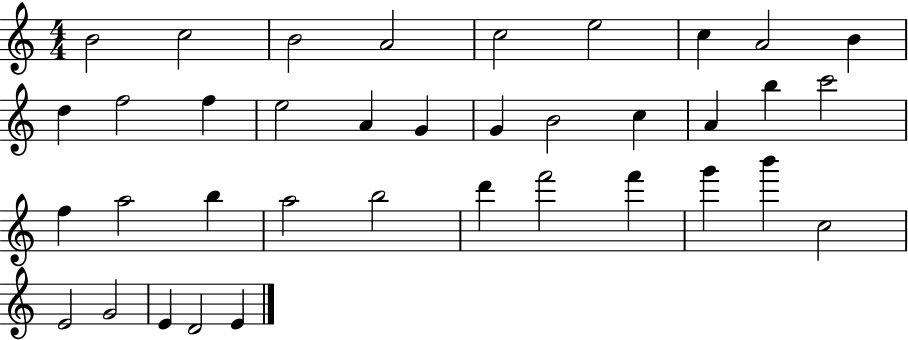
X:1
T:
M:4/4
L:1/8
K:C
B4 c4 | B4 A4 | c4 e4 | c2 A4 B2 |
d2 f4 f2 | e4 A2 G2 | G2 B4 c2 | A2 b2 c'4 |
f2 a4 b2 | a4 b4 | d'2 f'4 f'2 | g'2 b'2 c4 |
E4 G4 | E2 D4 E2 |]